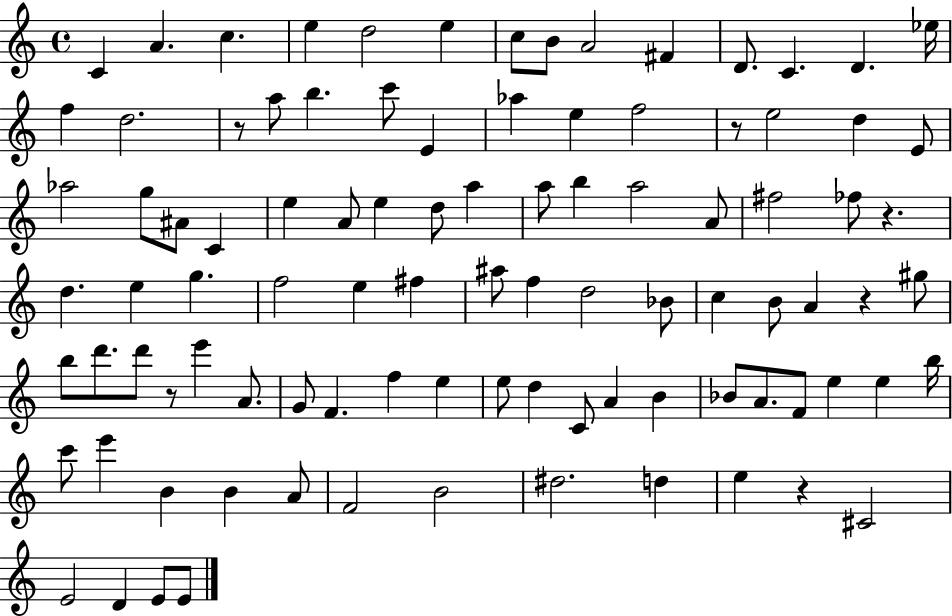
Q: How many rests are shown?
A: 6